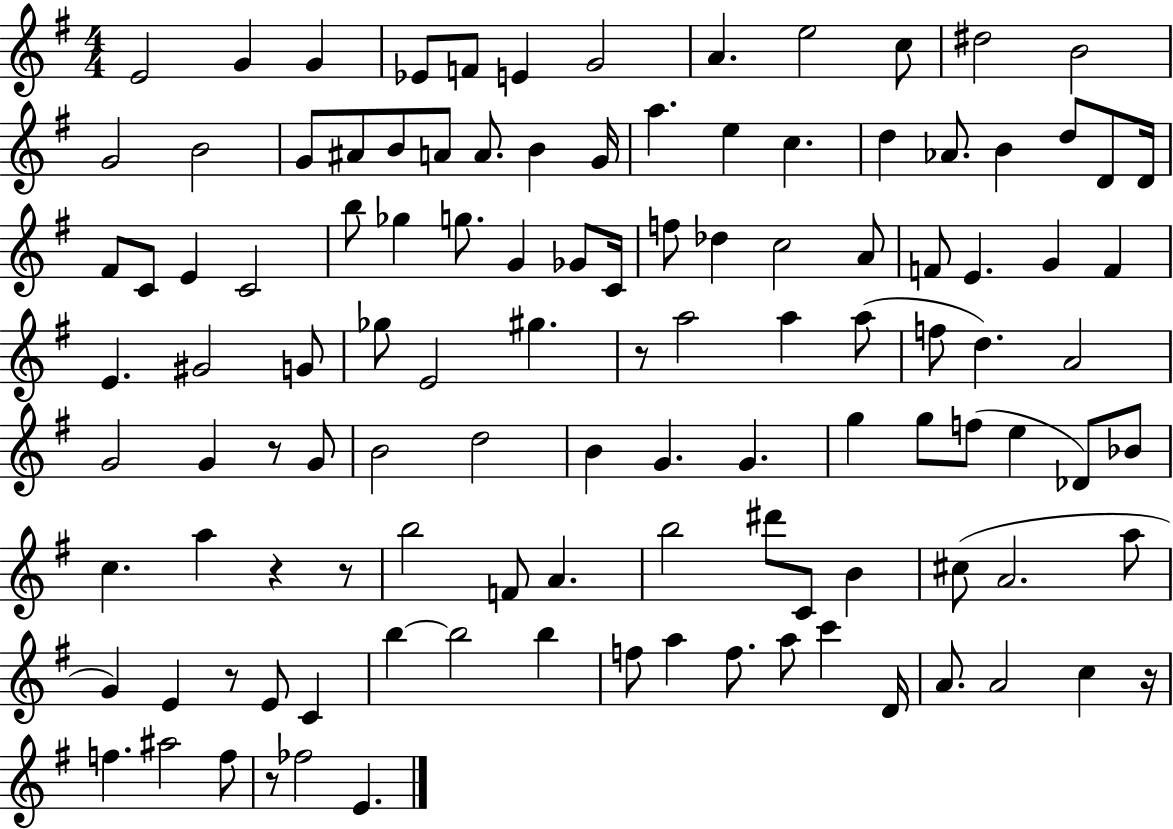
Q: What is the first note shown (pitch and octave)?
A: E4